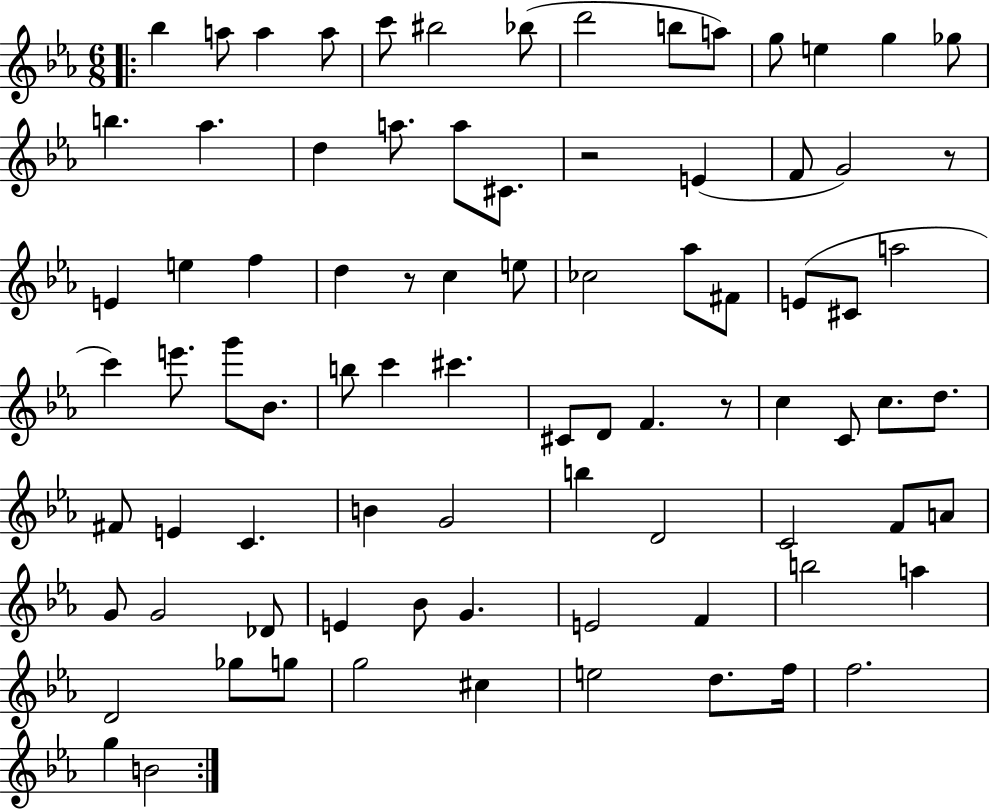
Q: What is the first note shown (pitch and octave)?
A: Bb5